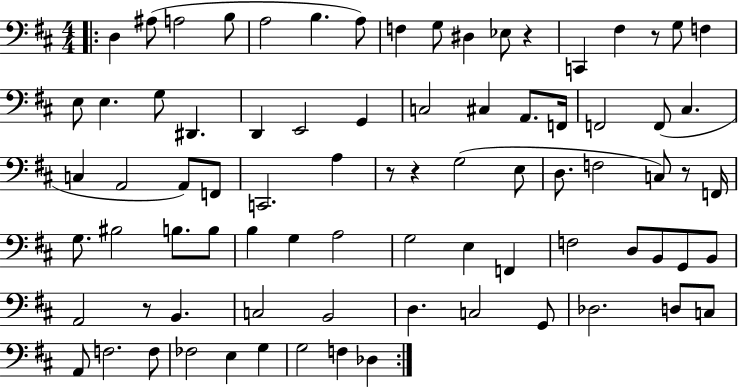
{
  \clef bass
  \numericTimeSignature
  \time 4/4
  \key d \major
  \repeat volta 2 { \bar ".|:" d4 ais8( a2 b8 | a2 b4. a8) | f4 g8 dis4 ees8 r4 | c,4 fis4 r8 g8 f4 | \break e8 e4. g8 dis,4. | d,4 e,2 g,4 | c2 cis4 a,8. f,16 | f,2 f,8( cis4. | \break c4 a,2 a,8) f,8 | c,2. a4 | r8 r4 g2( e8 | d8. f2 c8) r8 f,16 | \break g8. bis2 b8. b8 | b4 g4 a2 | g2 e4 f,4 | f2 d8 b,8 g,8 b,8 | \break a,2 r8 b,4. | c2 b,2 | d4. c2 g,8 | des2. d8 c8 | \break a,8 f2. f8 | fes2 e4 g4 | g2 f4 des4 | }
}